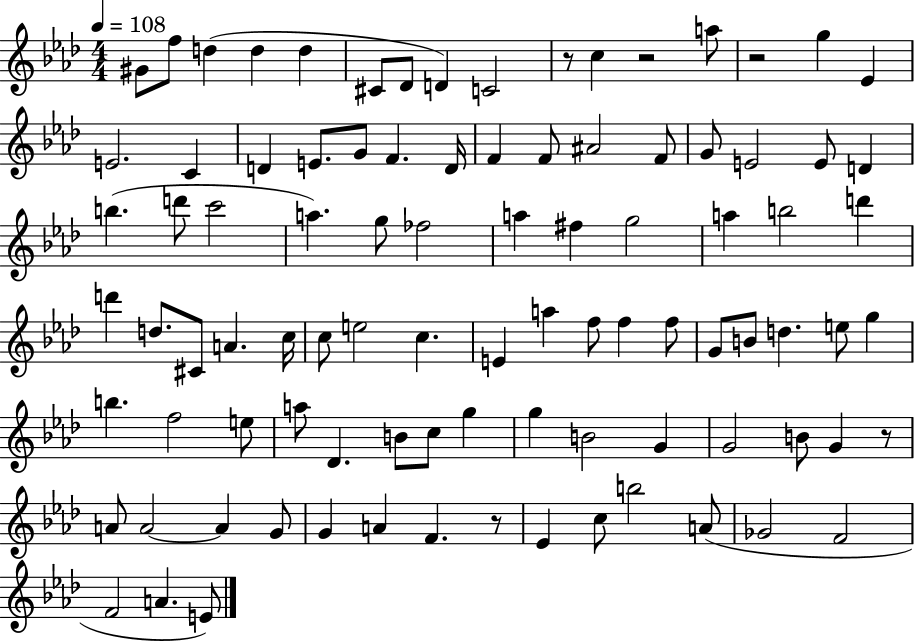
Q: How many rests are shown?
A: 5